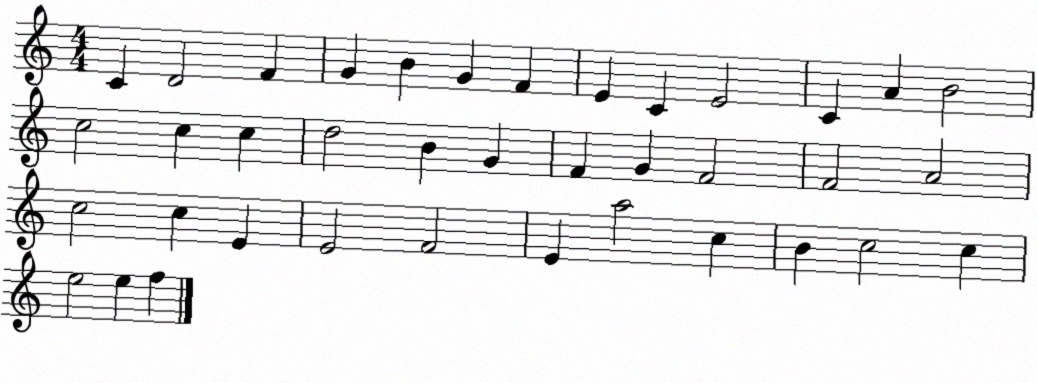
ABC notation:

X:1
T:
M:4/4
L:1/8
K:C
C2 D4 F2 | G2 B2 G2 F2 | E2 C2 E4 | C2 A2 B4 |
c4 c2 c2 | d4 B2 G2 | F2 G2 F4 | F4 A4 |
c4 c2 E2 | E4 F4 | E2 a4 c2 | B2 c4 c2 |
e4 e2 f2 |]